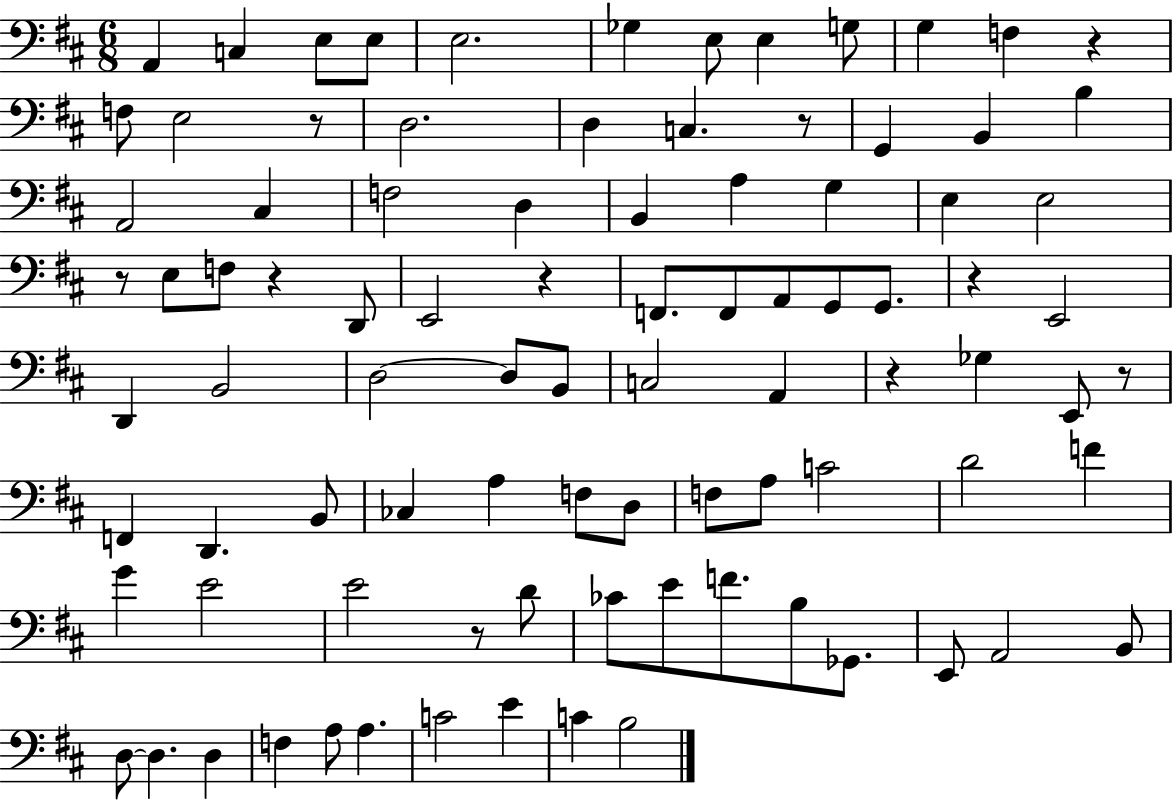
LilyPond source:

{
  \clef bass
  \numericTimeSignature
  \time 6/8
  \key d \major
  a,4 c4 e8 e8 | e2. | ges4 e8 e4 g8 | g4 f4 r4 | \break f8 e2 r8 | d2. | d4 c4. r8 | g,4 b,4 b4 | \break a,2 cis4 | f2 d4 | b,4 a4 g4 | e4 e2 | \break r8 e8 f8 r4 d,8 | e,2 r4 | f,8. f,8 a,8 g,8 g,8. | r4 e,2 | \break d,4 b,2 | d2~ d8 b,8 | c2 a,4 | r4 ges4 e,8 r8 | \break f,4 d,4. b,8 | ces4 a4 f8 d8 | f8 a8 c'2 | d'2 f'4 | \break g'4 e'2 | e'2 r8 d'8 | ces'8 e'8 f'8. b8 ges,8. | e,8 a,2 b,8 | \break d8~ d4. d4 | f4 a8 a4. | c'2 e'4 | c'4 b2 | \break \bar "|."
}